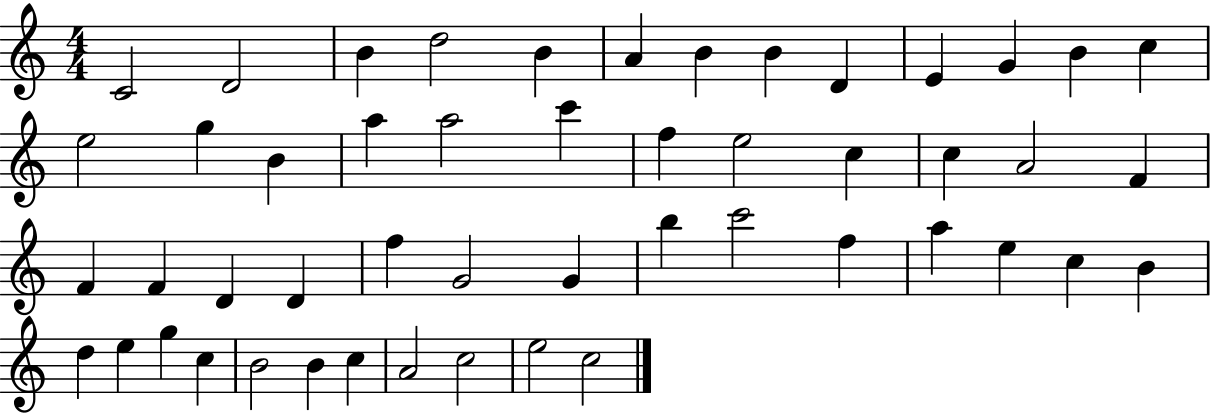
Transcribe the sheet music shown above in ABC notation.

X:1
T:
M:4/4
L:1/8
K:C
C4 D4 | B2 d4 B2 | A2 B2 B2 D2 | E2 G2 B2 c2 |
e4 g2 B2 | a2 a4 c'2 | f2 e4 c2 | c2 A4 F2 |
F2 F2 D2 D2 | f2 G4 G2 | b2 c'4 f2 | a2 e2 c2 B2 |
d2 e2 g2 c2 | B4 B2 c2 | A4 c4 | e4 c4 |]